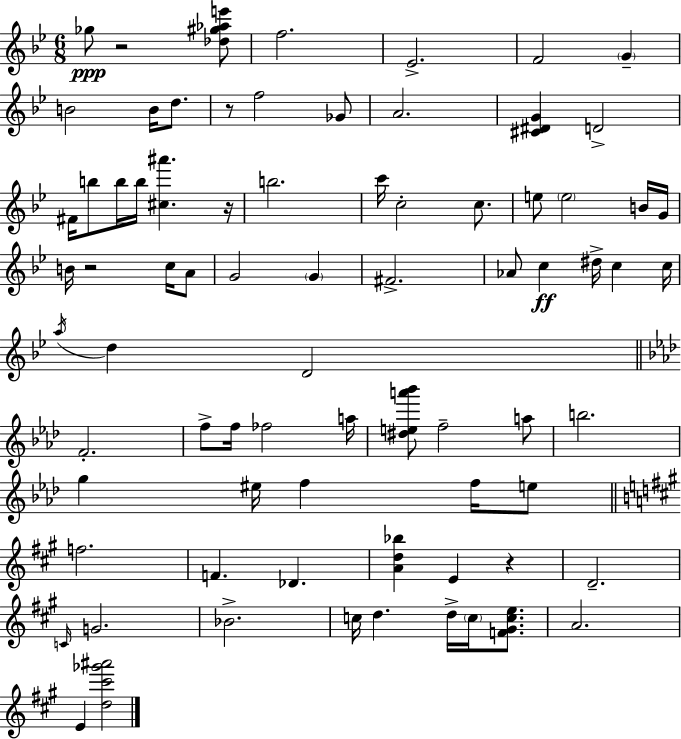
Gb5/e R/h [Db5,G#5,Ab5,E6]/e F5/h. Eb4/h. F4/h G4/q B4/h B4/s D5/e. R/e F5/h Gb4/e A4/h. [C#4,D#4,G4]/q D4/h F#4/s B5/e B5/s B5/s [C#5,A#6]/q. R/s B5/h. C6/s C5/h C5/e. E5/e E5/h B4/s G4/s B4/s R/h C5/s A4/e G4/h G4/q F#4/h. Ab4/e C5/q D#5/s C5/q C5/s {A5/s} D5/q D4/h F4/h. F5/e F5/s Fb5/h A5/s [D#5,E5,A6,Bb6]/e F5/h A5/e B5/h. G5/q E#5/s F5/q F5/s E5/e F5/h. F4/q. Db4/q. [A4,D5,Bb5]/q E4/q R/q D4/h. {C4/s} G4/h. Bb4/h. C5/s D5/q. D5/s C5/s [F4,G#4,C5,E5]/e. A4/h. E4/q [D5,C#6,Gb6,A#6]/h